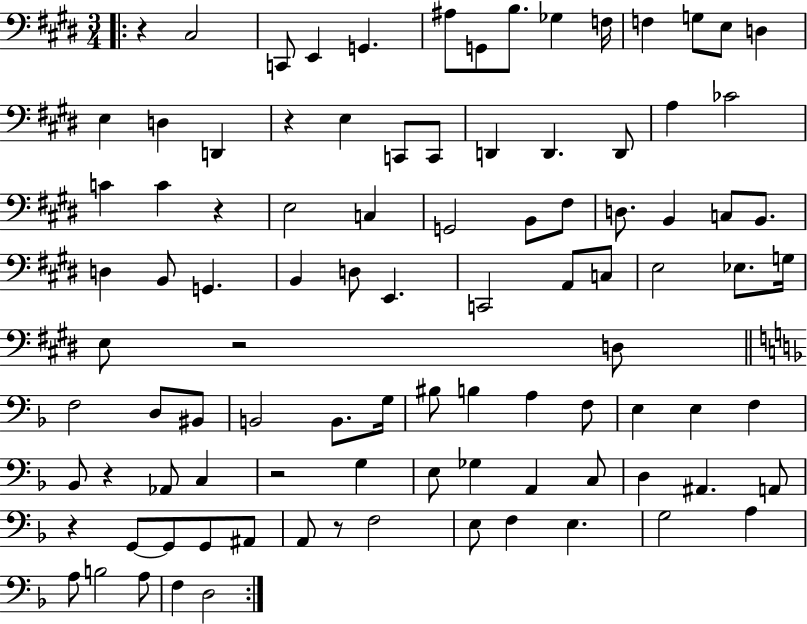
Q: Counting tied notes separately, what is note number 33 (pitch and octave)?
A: B2